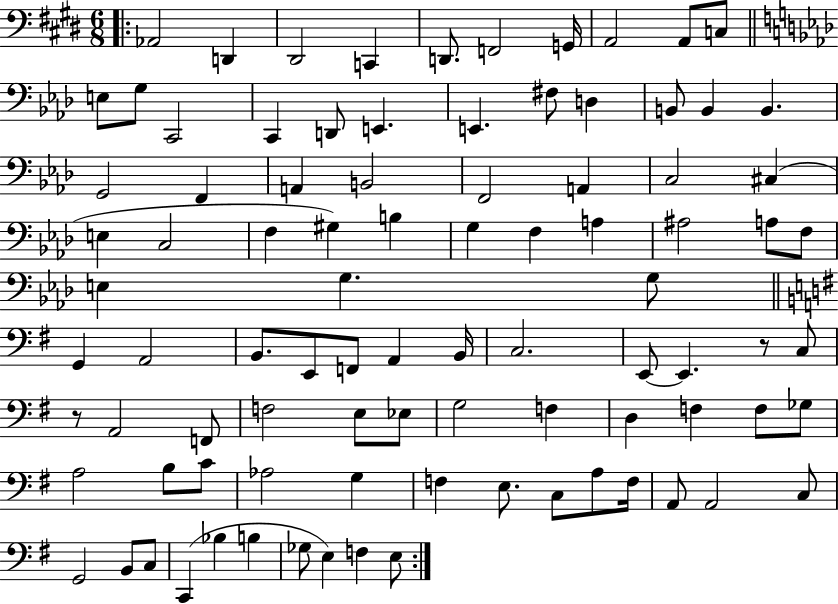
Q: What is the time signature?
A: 6/8